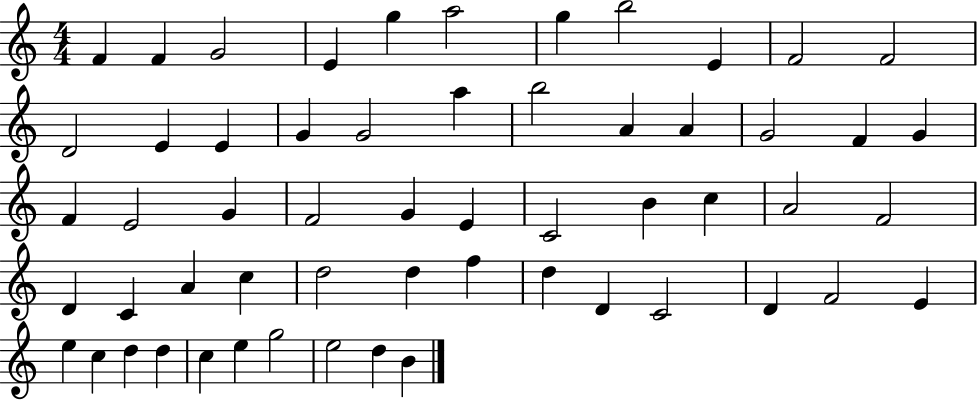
F4/q F4/q G4/h E4/q G5/q A5/h G5/q B5/h E4/q F4/h F4/h D4/h E4/q E4/q G4/q G4/h A5/q B5/h A4/q A4/q G4/h F4/q G4/q F4/q E4/h G4/q F4/h G4/q E4/q C4/h B4/q C5/q A4/h F4/h D4/q C4/q A4/q C5/q D5/h D5/q F5/q D5/q D4/q C4/h D4/q F4/h E4/q E5/q C5/q D5/q D5/q C5/q E5/q G5/h E5/h D5/q B4/q